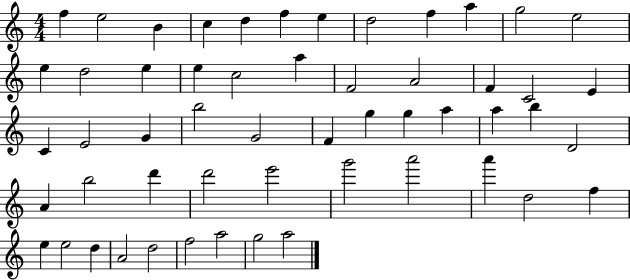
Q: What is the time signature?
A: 4/4